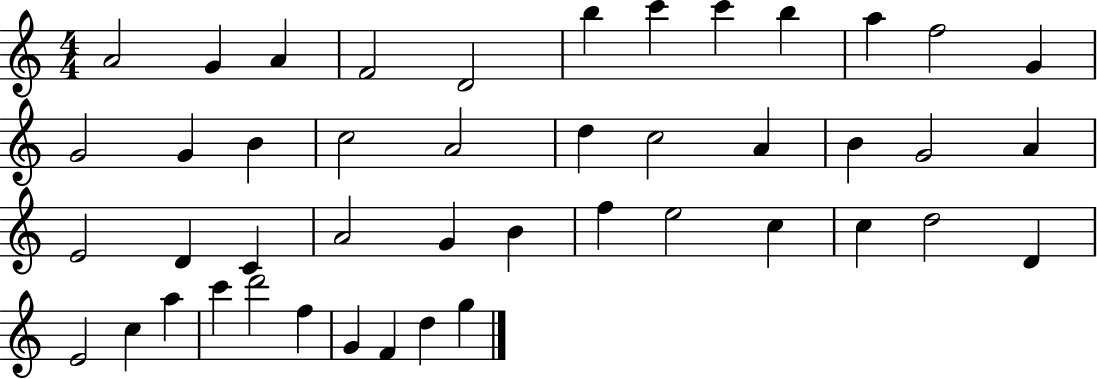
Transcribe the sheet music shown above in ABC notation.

X:1
T:
M:4/4
L:1/8
K:C
A4 G2 A2 | F4 D4 | b2 c'2 c'2 b2 | a2 f4 G2 |
G4 G2 B2 | c4 A4 | d2 c4 A2 | B2 G4 A2 |
E4 D2 C2 | A4 G2 B2 | f2 e4 c2 | c2 d4 D2 |
E4 c2 a2 | c'2 d'4 f2 | G2 F2 d2 g2 |]